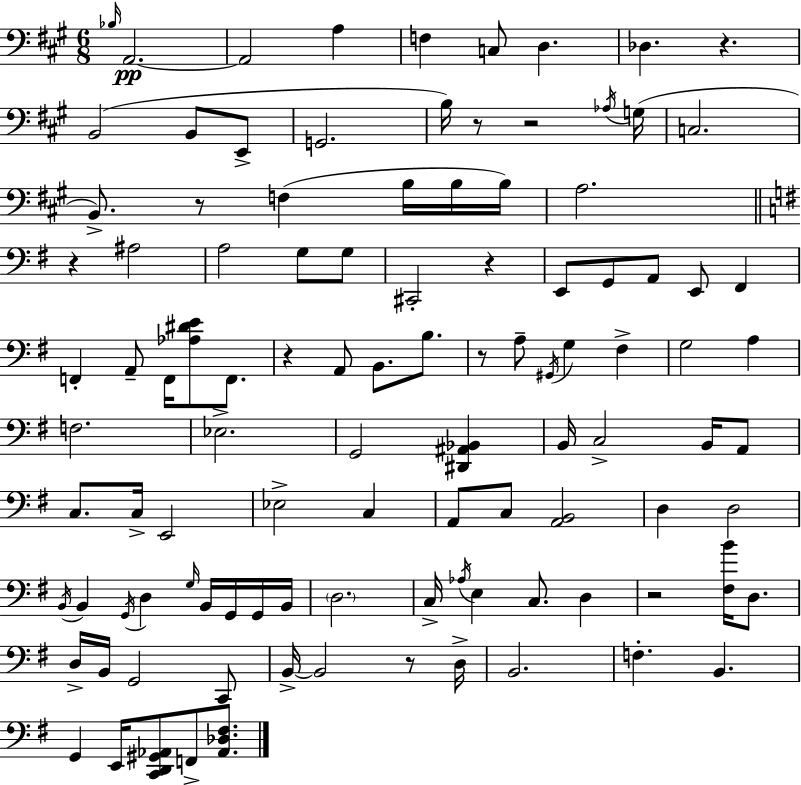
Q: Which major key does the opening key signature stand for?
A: A major